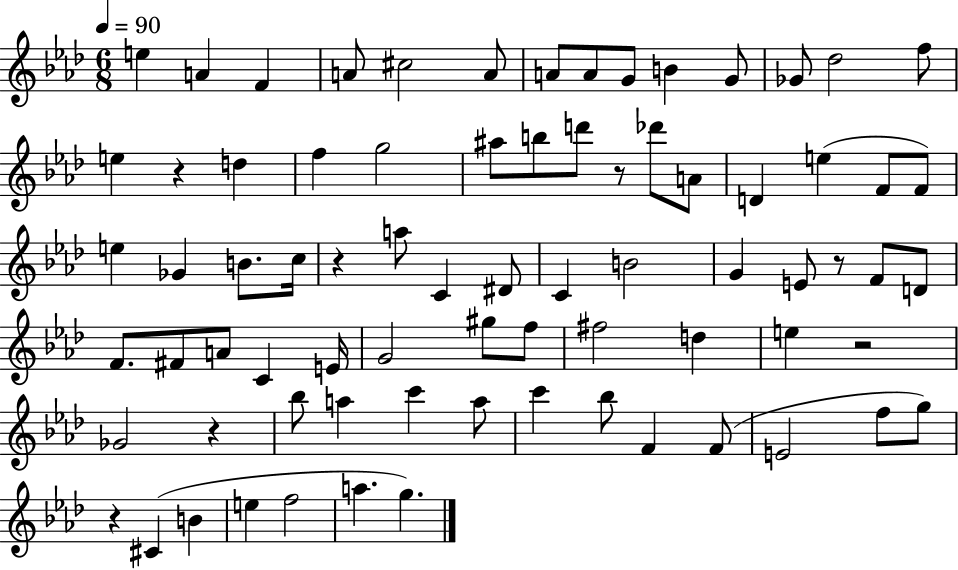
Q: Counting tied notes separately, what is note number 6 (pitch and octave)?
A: A4